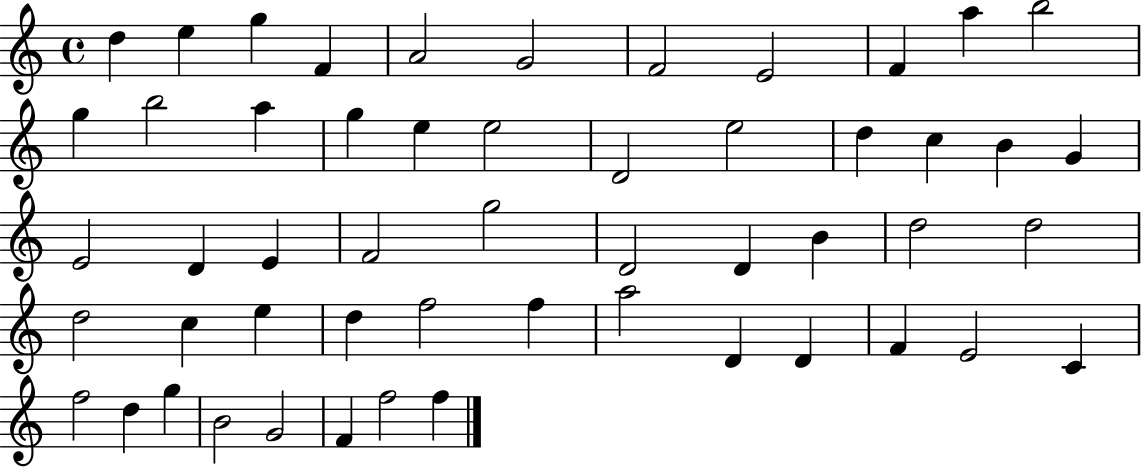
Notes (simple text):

D5/q E5/q G5/q F4/q A4/h G4/h F4/h E4/h F4/q A5/q B5/h G5/q B5/h A5/q G5/q E5/q E5/h D4/h E5/h D5/q C5/q B4/q G4/q E4/h D4/q E4/q F4/h G5/h D4/h D4/q B4/q D5/h D5/h D5/h C5/q E5/q D5/q F5/h F5/q A5/h D4/q D4/q F4/q E4/h C4/q F5/h D5/q G5/q B4/h G4/h F4/q F5/h F5/q